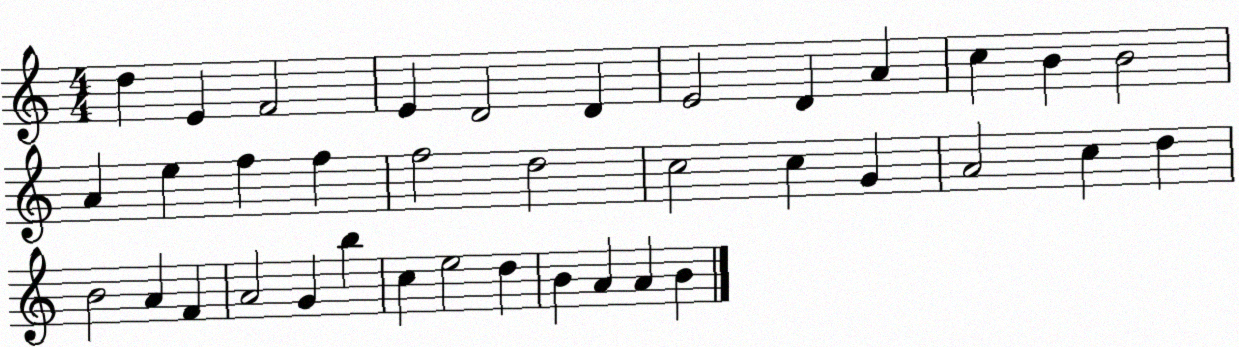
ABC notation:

X:1
T:
M:4/4
L:1/8
K:C
d2 E2 F4 | E2 D4 D2 | E4 D2 A2 | c2 B2 B4 |
A2 e2 f2 f2 | f4 d4 | c4 c2 G2 | A4 c2 d2 |
B4 A2 F2 | A4 G2 b2 | c2 e4 d2 | B2 A2 A2 B2 |]